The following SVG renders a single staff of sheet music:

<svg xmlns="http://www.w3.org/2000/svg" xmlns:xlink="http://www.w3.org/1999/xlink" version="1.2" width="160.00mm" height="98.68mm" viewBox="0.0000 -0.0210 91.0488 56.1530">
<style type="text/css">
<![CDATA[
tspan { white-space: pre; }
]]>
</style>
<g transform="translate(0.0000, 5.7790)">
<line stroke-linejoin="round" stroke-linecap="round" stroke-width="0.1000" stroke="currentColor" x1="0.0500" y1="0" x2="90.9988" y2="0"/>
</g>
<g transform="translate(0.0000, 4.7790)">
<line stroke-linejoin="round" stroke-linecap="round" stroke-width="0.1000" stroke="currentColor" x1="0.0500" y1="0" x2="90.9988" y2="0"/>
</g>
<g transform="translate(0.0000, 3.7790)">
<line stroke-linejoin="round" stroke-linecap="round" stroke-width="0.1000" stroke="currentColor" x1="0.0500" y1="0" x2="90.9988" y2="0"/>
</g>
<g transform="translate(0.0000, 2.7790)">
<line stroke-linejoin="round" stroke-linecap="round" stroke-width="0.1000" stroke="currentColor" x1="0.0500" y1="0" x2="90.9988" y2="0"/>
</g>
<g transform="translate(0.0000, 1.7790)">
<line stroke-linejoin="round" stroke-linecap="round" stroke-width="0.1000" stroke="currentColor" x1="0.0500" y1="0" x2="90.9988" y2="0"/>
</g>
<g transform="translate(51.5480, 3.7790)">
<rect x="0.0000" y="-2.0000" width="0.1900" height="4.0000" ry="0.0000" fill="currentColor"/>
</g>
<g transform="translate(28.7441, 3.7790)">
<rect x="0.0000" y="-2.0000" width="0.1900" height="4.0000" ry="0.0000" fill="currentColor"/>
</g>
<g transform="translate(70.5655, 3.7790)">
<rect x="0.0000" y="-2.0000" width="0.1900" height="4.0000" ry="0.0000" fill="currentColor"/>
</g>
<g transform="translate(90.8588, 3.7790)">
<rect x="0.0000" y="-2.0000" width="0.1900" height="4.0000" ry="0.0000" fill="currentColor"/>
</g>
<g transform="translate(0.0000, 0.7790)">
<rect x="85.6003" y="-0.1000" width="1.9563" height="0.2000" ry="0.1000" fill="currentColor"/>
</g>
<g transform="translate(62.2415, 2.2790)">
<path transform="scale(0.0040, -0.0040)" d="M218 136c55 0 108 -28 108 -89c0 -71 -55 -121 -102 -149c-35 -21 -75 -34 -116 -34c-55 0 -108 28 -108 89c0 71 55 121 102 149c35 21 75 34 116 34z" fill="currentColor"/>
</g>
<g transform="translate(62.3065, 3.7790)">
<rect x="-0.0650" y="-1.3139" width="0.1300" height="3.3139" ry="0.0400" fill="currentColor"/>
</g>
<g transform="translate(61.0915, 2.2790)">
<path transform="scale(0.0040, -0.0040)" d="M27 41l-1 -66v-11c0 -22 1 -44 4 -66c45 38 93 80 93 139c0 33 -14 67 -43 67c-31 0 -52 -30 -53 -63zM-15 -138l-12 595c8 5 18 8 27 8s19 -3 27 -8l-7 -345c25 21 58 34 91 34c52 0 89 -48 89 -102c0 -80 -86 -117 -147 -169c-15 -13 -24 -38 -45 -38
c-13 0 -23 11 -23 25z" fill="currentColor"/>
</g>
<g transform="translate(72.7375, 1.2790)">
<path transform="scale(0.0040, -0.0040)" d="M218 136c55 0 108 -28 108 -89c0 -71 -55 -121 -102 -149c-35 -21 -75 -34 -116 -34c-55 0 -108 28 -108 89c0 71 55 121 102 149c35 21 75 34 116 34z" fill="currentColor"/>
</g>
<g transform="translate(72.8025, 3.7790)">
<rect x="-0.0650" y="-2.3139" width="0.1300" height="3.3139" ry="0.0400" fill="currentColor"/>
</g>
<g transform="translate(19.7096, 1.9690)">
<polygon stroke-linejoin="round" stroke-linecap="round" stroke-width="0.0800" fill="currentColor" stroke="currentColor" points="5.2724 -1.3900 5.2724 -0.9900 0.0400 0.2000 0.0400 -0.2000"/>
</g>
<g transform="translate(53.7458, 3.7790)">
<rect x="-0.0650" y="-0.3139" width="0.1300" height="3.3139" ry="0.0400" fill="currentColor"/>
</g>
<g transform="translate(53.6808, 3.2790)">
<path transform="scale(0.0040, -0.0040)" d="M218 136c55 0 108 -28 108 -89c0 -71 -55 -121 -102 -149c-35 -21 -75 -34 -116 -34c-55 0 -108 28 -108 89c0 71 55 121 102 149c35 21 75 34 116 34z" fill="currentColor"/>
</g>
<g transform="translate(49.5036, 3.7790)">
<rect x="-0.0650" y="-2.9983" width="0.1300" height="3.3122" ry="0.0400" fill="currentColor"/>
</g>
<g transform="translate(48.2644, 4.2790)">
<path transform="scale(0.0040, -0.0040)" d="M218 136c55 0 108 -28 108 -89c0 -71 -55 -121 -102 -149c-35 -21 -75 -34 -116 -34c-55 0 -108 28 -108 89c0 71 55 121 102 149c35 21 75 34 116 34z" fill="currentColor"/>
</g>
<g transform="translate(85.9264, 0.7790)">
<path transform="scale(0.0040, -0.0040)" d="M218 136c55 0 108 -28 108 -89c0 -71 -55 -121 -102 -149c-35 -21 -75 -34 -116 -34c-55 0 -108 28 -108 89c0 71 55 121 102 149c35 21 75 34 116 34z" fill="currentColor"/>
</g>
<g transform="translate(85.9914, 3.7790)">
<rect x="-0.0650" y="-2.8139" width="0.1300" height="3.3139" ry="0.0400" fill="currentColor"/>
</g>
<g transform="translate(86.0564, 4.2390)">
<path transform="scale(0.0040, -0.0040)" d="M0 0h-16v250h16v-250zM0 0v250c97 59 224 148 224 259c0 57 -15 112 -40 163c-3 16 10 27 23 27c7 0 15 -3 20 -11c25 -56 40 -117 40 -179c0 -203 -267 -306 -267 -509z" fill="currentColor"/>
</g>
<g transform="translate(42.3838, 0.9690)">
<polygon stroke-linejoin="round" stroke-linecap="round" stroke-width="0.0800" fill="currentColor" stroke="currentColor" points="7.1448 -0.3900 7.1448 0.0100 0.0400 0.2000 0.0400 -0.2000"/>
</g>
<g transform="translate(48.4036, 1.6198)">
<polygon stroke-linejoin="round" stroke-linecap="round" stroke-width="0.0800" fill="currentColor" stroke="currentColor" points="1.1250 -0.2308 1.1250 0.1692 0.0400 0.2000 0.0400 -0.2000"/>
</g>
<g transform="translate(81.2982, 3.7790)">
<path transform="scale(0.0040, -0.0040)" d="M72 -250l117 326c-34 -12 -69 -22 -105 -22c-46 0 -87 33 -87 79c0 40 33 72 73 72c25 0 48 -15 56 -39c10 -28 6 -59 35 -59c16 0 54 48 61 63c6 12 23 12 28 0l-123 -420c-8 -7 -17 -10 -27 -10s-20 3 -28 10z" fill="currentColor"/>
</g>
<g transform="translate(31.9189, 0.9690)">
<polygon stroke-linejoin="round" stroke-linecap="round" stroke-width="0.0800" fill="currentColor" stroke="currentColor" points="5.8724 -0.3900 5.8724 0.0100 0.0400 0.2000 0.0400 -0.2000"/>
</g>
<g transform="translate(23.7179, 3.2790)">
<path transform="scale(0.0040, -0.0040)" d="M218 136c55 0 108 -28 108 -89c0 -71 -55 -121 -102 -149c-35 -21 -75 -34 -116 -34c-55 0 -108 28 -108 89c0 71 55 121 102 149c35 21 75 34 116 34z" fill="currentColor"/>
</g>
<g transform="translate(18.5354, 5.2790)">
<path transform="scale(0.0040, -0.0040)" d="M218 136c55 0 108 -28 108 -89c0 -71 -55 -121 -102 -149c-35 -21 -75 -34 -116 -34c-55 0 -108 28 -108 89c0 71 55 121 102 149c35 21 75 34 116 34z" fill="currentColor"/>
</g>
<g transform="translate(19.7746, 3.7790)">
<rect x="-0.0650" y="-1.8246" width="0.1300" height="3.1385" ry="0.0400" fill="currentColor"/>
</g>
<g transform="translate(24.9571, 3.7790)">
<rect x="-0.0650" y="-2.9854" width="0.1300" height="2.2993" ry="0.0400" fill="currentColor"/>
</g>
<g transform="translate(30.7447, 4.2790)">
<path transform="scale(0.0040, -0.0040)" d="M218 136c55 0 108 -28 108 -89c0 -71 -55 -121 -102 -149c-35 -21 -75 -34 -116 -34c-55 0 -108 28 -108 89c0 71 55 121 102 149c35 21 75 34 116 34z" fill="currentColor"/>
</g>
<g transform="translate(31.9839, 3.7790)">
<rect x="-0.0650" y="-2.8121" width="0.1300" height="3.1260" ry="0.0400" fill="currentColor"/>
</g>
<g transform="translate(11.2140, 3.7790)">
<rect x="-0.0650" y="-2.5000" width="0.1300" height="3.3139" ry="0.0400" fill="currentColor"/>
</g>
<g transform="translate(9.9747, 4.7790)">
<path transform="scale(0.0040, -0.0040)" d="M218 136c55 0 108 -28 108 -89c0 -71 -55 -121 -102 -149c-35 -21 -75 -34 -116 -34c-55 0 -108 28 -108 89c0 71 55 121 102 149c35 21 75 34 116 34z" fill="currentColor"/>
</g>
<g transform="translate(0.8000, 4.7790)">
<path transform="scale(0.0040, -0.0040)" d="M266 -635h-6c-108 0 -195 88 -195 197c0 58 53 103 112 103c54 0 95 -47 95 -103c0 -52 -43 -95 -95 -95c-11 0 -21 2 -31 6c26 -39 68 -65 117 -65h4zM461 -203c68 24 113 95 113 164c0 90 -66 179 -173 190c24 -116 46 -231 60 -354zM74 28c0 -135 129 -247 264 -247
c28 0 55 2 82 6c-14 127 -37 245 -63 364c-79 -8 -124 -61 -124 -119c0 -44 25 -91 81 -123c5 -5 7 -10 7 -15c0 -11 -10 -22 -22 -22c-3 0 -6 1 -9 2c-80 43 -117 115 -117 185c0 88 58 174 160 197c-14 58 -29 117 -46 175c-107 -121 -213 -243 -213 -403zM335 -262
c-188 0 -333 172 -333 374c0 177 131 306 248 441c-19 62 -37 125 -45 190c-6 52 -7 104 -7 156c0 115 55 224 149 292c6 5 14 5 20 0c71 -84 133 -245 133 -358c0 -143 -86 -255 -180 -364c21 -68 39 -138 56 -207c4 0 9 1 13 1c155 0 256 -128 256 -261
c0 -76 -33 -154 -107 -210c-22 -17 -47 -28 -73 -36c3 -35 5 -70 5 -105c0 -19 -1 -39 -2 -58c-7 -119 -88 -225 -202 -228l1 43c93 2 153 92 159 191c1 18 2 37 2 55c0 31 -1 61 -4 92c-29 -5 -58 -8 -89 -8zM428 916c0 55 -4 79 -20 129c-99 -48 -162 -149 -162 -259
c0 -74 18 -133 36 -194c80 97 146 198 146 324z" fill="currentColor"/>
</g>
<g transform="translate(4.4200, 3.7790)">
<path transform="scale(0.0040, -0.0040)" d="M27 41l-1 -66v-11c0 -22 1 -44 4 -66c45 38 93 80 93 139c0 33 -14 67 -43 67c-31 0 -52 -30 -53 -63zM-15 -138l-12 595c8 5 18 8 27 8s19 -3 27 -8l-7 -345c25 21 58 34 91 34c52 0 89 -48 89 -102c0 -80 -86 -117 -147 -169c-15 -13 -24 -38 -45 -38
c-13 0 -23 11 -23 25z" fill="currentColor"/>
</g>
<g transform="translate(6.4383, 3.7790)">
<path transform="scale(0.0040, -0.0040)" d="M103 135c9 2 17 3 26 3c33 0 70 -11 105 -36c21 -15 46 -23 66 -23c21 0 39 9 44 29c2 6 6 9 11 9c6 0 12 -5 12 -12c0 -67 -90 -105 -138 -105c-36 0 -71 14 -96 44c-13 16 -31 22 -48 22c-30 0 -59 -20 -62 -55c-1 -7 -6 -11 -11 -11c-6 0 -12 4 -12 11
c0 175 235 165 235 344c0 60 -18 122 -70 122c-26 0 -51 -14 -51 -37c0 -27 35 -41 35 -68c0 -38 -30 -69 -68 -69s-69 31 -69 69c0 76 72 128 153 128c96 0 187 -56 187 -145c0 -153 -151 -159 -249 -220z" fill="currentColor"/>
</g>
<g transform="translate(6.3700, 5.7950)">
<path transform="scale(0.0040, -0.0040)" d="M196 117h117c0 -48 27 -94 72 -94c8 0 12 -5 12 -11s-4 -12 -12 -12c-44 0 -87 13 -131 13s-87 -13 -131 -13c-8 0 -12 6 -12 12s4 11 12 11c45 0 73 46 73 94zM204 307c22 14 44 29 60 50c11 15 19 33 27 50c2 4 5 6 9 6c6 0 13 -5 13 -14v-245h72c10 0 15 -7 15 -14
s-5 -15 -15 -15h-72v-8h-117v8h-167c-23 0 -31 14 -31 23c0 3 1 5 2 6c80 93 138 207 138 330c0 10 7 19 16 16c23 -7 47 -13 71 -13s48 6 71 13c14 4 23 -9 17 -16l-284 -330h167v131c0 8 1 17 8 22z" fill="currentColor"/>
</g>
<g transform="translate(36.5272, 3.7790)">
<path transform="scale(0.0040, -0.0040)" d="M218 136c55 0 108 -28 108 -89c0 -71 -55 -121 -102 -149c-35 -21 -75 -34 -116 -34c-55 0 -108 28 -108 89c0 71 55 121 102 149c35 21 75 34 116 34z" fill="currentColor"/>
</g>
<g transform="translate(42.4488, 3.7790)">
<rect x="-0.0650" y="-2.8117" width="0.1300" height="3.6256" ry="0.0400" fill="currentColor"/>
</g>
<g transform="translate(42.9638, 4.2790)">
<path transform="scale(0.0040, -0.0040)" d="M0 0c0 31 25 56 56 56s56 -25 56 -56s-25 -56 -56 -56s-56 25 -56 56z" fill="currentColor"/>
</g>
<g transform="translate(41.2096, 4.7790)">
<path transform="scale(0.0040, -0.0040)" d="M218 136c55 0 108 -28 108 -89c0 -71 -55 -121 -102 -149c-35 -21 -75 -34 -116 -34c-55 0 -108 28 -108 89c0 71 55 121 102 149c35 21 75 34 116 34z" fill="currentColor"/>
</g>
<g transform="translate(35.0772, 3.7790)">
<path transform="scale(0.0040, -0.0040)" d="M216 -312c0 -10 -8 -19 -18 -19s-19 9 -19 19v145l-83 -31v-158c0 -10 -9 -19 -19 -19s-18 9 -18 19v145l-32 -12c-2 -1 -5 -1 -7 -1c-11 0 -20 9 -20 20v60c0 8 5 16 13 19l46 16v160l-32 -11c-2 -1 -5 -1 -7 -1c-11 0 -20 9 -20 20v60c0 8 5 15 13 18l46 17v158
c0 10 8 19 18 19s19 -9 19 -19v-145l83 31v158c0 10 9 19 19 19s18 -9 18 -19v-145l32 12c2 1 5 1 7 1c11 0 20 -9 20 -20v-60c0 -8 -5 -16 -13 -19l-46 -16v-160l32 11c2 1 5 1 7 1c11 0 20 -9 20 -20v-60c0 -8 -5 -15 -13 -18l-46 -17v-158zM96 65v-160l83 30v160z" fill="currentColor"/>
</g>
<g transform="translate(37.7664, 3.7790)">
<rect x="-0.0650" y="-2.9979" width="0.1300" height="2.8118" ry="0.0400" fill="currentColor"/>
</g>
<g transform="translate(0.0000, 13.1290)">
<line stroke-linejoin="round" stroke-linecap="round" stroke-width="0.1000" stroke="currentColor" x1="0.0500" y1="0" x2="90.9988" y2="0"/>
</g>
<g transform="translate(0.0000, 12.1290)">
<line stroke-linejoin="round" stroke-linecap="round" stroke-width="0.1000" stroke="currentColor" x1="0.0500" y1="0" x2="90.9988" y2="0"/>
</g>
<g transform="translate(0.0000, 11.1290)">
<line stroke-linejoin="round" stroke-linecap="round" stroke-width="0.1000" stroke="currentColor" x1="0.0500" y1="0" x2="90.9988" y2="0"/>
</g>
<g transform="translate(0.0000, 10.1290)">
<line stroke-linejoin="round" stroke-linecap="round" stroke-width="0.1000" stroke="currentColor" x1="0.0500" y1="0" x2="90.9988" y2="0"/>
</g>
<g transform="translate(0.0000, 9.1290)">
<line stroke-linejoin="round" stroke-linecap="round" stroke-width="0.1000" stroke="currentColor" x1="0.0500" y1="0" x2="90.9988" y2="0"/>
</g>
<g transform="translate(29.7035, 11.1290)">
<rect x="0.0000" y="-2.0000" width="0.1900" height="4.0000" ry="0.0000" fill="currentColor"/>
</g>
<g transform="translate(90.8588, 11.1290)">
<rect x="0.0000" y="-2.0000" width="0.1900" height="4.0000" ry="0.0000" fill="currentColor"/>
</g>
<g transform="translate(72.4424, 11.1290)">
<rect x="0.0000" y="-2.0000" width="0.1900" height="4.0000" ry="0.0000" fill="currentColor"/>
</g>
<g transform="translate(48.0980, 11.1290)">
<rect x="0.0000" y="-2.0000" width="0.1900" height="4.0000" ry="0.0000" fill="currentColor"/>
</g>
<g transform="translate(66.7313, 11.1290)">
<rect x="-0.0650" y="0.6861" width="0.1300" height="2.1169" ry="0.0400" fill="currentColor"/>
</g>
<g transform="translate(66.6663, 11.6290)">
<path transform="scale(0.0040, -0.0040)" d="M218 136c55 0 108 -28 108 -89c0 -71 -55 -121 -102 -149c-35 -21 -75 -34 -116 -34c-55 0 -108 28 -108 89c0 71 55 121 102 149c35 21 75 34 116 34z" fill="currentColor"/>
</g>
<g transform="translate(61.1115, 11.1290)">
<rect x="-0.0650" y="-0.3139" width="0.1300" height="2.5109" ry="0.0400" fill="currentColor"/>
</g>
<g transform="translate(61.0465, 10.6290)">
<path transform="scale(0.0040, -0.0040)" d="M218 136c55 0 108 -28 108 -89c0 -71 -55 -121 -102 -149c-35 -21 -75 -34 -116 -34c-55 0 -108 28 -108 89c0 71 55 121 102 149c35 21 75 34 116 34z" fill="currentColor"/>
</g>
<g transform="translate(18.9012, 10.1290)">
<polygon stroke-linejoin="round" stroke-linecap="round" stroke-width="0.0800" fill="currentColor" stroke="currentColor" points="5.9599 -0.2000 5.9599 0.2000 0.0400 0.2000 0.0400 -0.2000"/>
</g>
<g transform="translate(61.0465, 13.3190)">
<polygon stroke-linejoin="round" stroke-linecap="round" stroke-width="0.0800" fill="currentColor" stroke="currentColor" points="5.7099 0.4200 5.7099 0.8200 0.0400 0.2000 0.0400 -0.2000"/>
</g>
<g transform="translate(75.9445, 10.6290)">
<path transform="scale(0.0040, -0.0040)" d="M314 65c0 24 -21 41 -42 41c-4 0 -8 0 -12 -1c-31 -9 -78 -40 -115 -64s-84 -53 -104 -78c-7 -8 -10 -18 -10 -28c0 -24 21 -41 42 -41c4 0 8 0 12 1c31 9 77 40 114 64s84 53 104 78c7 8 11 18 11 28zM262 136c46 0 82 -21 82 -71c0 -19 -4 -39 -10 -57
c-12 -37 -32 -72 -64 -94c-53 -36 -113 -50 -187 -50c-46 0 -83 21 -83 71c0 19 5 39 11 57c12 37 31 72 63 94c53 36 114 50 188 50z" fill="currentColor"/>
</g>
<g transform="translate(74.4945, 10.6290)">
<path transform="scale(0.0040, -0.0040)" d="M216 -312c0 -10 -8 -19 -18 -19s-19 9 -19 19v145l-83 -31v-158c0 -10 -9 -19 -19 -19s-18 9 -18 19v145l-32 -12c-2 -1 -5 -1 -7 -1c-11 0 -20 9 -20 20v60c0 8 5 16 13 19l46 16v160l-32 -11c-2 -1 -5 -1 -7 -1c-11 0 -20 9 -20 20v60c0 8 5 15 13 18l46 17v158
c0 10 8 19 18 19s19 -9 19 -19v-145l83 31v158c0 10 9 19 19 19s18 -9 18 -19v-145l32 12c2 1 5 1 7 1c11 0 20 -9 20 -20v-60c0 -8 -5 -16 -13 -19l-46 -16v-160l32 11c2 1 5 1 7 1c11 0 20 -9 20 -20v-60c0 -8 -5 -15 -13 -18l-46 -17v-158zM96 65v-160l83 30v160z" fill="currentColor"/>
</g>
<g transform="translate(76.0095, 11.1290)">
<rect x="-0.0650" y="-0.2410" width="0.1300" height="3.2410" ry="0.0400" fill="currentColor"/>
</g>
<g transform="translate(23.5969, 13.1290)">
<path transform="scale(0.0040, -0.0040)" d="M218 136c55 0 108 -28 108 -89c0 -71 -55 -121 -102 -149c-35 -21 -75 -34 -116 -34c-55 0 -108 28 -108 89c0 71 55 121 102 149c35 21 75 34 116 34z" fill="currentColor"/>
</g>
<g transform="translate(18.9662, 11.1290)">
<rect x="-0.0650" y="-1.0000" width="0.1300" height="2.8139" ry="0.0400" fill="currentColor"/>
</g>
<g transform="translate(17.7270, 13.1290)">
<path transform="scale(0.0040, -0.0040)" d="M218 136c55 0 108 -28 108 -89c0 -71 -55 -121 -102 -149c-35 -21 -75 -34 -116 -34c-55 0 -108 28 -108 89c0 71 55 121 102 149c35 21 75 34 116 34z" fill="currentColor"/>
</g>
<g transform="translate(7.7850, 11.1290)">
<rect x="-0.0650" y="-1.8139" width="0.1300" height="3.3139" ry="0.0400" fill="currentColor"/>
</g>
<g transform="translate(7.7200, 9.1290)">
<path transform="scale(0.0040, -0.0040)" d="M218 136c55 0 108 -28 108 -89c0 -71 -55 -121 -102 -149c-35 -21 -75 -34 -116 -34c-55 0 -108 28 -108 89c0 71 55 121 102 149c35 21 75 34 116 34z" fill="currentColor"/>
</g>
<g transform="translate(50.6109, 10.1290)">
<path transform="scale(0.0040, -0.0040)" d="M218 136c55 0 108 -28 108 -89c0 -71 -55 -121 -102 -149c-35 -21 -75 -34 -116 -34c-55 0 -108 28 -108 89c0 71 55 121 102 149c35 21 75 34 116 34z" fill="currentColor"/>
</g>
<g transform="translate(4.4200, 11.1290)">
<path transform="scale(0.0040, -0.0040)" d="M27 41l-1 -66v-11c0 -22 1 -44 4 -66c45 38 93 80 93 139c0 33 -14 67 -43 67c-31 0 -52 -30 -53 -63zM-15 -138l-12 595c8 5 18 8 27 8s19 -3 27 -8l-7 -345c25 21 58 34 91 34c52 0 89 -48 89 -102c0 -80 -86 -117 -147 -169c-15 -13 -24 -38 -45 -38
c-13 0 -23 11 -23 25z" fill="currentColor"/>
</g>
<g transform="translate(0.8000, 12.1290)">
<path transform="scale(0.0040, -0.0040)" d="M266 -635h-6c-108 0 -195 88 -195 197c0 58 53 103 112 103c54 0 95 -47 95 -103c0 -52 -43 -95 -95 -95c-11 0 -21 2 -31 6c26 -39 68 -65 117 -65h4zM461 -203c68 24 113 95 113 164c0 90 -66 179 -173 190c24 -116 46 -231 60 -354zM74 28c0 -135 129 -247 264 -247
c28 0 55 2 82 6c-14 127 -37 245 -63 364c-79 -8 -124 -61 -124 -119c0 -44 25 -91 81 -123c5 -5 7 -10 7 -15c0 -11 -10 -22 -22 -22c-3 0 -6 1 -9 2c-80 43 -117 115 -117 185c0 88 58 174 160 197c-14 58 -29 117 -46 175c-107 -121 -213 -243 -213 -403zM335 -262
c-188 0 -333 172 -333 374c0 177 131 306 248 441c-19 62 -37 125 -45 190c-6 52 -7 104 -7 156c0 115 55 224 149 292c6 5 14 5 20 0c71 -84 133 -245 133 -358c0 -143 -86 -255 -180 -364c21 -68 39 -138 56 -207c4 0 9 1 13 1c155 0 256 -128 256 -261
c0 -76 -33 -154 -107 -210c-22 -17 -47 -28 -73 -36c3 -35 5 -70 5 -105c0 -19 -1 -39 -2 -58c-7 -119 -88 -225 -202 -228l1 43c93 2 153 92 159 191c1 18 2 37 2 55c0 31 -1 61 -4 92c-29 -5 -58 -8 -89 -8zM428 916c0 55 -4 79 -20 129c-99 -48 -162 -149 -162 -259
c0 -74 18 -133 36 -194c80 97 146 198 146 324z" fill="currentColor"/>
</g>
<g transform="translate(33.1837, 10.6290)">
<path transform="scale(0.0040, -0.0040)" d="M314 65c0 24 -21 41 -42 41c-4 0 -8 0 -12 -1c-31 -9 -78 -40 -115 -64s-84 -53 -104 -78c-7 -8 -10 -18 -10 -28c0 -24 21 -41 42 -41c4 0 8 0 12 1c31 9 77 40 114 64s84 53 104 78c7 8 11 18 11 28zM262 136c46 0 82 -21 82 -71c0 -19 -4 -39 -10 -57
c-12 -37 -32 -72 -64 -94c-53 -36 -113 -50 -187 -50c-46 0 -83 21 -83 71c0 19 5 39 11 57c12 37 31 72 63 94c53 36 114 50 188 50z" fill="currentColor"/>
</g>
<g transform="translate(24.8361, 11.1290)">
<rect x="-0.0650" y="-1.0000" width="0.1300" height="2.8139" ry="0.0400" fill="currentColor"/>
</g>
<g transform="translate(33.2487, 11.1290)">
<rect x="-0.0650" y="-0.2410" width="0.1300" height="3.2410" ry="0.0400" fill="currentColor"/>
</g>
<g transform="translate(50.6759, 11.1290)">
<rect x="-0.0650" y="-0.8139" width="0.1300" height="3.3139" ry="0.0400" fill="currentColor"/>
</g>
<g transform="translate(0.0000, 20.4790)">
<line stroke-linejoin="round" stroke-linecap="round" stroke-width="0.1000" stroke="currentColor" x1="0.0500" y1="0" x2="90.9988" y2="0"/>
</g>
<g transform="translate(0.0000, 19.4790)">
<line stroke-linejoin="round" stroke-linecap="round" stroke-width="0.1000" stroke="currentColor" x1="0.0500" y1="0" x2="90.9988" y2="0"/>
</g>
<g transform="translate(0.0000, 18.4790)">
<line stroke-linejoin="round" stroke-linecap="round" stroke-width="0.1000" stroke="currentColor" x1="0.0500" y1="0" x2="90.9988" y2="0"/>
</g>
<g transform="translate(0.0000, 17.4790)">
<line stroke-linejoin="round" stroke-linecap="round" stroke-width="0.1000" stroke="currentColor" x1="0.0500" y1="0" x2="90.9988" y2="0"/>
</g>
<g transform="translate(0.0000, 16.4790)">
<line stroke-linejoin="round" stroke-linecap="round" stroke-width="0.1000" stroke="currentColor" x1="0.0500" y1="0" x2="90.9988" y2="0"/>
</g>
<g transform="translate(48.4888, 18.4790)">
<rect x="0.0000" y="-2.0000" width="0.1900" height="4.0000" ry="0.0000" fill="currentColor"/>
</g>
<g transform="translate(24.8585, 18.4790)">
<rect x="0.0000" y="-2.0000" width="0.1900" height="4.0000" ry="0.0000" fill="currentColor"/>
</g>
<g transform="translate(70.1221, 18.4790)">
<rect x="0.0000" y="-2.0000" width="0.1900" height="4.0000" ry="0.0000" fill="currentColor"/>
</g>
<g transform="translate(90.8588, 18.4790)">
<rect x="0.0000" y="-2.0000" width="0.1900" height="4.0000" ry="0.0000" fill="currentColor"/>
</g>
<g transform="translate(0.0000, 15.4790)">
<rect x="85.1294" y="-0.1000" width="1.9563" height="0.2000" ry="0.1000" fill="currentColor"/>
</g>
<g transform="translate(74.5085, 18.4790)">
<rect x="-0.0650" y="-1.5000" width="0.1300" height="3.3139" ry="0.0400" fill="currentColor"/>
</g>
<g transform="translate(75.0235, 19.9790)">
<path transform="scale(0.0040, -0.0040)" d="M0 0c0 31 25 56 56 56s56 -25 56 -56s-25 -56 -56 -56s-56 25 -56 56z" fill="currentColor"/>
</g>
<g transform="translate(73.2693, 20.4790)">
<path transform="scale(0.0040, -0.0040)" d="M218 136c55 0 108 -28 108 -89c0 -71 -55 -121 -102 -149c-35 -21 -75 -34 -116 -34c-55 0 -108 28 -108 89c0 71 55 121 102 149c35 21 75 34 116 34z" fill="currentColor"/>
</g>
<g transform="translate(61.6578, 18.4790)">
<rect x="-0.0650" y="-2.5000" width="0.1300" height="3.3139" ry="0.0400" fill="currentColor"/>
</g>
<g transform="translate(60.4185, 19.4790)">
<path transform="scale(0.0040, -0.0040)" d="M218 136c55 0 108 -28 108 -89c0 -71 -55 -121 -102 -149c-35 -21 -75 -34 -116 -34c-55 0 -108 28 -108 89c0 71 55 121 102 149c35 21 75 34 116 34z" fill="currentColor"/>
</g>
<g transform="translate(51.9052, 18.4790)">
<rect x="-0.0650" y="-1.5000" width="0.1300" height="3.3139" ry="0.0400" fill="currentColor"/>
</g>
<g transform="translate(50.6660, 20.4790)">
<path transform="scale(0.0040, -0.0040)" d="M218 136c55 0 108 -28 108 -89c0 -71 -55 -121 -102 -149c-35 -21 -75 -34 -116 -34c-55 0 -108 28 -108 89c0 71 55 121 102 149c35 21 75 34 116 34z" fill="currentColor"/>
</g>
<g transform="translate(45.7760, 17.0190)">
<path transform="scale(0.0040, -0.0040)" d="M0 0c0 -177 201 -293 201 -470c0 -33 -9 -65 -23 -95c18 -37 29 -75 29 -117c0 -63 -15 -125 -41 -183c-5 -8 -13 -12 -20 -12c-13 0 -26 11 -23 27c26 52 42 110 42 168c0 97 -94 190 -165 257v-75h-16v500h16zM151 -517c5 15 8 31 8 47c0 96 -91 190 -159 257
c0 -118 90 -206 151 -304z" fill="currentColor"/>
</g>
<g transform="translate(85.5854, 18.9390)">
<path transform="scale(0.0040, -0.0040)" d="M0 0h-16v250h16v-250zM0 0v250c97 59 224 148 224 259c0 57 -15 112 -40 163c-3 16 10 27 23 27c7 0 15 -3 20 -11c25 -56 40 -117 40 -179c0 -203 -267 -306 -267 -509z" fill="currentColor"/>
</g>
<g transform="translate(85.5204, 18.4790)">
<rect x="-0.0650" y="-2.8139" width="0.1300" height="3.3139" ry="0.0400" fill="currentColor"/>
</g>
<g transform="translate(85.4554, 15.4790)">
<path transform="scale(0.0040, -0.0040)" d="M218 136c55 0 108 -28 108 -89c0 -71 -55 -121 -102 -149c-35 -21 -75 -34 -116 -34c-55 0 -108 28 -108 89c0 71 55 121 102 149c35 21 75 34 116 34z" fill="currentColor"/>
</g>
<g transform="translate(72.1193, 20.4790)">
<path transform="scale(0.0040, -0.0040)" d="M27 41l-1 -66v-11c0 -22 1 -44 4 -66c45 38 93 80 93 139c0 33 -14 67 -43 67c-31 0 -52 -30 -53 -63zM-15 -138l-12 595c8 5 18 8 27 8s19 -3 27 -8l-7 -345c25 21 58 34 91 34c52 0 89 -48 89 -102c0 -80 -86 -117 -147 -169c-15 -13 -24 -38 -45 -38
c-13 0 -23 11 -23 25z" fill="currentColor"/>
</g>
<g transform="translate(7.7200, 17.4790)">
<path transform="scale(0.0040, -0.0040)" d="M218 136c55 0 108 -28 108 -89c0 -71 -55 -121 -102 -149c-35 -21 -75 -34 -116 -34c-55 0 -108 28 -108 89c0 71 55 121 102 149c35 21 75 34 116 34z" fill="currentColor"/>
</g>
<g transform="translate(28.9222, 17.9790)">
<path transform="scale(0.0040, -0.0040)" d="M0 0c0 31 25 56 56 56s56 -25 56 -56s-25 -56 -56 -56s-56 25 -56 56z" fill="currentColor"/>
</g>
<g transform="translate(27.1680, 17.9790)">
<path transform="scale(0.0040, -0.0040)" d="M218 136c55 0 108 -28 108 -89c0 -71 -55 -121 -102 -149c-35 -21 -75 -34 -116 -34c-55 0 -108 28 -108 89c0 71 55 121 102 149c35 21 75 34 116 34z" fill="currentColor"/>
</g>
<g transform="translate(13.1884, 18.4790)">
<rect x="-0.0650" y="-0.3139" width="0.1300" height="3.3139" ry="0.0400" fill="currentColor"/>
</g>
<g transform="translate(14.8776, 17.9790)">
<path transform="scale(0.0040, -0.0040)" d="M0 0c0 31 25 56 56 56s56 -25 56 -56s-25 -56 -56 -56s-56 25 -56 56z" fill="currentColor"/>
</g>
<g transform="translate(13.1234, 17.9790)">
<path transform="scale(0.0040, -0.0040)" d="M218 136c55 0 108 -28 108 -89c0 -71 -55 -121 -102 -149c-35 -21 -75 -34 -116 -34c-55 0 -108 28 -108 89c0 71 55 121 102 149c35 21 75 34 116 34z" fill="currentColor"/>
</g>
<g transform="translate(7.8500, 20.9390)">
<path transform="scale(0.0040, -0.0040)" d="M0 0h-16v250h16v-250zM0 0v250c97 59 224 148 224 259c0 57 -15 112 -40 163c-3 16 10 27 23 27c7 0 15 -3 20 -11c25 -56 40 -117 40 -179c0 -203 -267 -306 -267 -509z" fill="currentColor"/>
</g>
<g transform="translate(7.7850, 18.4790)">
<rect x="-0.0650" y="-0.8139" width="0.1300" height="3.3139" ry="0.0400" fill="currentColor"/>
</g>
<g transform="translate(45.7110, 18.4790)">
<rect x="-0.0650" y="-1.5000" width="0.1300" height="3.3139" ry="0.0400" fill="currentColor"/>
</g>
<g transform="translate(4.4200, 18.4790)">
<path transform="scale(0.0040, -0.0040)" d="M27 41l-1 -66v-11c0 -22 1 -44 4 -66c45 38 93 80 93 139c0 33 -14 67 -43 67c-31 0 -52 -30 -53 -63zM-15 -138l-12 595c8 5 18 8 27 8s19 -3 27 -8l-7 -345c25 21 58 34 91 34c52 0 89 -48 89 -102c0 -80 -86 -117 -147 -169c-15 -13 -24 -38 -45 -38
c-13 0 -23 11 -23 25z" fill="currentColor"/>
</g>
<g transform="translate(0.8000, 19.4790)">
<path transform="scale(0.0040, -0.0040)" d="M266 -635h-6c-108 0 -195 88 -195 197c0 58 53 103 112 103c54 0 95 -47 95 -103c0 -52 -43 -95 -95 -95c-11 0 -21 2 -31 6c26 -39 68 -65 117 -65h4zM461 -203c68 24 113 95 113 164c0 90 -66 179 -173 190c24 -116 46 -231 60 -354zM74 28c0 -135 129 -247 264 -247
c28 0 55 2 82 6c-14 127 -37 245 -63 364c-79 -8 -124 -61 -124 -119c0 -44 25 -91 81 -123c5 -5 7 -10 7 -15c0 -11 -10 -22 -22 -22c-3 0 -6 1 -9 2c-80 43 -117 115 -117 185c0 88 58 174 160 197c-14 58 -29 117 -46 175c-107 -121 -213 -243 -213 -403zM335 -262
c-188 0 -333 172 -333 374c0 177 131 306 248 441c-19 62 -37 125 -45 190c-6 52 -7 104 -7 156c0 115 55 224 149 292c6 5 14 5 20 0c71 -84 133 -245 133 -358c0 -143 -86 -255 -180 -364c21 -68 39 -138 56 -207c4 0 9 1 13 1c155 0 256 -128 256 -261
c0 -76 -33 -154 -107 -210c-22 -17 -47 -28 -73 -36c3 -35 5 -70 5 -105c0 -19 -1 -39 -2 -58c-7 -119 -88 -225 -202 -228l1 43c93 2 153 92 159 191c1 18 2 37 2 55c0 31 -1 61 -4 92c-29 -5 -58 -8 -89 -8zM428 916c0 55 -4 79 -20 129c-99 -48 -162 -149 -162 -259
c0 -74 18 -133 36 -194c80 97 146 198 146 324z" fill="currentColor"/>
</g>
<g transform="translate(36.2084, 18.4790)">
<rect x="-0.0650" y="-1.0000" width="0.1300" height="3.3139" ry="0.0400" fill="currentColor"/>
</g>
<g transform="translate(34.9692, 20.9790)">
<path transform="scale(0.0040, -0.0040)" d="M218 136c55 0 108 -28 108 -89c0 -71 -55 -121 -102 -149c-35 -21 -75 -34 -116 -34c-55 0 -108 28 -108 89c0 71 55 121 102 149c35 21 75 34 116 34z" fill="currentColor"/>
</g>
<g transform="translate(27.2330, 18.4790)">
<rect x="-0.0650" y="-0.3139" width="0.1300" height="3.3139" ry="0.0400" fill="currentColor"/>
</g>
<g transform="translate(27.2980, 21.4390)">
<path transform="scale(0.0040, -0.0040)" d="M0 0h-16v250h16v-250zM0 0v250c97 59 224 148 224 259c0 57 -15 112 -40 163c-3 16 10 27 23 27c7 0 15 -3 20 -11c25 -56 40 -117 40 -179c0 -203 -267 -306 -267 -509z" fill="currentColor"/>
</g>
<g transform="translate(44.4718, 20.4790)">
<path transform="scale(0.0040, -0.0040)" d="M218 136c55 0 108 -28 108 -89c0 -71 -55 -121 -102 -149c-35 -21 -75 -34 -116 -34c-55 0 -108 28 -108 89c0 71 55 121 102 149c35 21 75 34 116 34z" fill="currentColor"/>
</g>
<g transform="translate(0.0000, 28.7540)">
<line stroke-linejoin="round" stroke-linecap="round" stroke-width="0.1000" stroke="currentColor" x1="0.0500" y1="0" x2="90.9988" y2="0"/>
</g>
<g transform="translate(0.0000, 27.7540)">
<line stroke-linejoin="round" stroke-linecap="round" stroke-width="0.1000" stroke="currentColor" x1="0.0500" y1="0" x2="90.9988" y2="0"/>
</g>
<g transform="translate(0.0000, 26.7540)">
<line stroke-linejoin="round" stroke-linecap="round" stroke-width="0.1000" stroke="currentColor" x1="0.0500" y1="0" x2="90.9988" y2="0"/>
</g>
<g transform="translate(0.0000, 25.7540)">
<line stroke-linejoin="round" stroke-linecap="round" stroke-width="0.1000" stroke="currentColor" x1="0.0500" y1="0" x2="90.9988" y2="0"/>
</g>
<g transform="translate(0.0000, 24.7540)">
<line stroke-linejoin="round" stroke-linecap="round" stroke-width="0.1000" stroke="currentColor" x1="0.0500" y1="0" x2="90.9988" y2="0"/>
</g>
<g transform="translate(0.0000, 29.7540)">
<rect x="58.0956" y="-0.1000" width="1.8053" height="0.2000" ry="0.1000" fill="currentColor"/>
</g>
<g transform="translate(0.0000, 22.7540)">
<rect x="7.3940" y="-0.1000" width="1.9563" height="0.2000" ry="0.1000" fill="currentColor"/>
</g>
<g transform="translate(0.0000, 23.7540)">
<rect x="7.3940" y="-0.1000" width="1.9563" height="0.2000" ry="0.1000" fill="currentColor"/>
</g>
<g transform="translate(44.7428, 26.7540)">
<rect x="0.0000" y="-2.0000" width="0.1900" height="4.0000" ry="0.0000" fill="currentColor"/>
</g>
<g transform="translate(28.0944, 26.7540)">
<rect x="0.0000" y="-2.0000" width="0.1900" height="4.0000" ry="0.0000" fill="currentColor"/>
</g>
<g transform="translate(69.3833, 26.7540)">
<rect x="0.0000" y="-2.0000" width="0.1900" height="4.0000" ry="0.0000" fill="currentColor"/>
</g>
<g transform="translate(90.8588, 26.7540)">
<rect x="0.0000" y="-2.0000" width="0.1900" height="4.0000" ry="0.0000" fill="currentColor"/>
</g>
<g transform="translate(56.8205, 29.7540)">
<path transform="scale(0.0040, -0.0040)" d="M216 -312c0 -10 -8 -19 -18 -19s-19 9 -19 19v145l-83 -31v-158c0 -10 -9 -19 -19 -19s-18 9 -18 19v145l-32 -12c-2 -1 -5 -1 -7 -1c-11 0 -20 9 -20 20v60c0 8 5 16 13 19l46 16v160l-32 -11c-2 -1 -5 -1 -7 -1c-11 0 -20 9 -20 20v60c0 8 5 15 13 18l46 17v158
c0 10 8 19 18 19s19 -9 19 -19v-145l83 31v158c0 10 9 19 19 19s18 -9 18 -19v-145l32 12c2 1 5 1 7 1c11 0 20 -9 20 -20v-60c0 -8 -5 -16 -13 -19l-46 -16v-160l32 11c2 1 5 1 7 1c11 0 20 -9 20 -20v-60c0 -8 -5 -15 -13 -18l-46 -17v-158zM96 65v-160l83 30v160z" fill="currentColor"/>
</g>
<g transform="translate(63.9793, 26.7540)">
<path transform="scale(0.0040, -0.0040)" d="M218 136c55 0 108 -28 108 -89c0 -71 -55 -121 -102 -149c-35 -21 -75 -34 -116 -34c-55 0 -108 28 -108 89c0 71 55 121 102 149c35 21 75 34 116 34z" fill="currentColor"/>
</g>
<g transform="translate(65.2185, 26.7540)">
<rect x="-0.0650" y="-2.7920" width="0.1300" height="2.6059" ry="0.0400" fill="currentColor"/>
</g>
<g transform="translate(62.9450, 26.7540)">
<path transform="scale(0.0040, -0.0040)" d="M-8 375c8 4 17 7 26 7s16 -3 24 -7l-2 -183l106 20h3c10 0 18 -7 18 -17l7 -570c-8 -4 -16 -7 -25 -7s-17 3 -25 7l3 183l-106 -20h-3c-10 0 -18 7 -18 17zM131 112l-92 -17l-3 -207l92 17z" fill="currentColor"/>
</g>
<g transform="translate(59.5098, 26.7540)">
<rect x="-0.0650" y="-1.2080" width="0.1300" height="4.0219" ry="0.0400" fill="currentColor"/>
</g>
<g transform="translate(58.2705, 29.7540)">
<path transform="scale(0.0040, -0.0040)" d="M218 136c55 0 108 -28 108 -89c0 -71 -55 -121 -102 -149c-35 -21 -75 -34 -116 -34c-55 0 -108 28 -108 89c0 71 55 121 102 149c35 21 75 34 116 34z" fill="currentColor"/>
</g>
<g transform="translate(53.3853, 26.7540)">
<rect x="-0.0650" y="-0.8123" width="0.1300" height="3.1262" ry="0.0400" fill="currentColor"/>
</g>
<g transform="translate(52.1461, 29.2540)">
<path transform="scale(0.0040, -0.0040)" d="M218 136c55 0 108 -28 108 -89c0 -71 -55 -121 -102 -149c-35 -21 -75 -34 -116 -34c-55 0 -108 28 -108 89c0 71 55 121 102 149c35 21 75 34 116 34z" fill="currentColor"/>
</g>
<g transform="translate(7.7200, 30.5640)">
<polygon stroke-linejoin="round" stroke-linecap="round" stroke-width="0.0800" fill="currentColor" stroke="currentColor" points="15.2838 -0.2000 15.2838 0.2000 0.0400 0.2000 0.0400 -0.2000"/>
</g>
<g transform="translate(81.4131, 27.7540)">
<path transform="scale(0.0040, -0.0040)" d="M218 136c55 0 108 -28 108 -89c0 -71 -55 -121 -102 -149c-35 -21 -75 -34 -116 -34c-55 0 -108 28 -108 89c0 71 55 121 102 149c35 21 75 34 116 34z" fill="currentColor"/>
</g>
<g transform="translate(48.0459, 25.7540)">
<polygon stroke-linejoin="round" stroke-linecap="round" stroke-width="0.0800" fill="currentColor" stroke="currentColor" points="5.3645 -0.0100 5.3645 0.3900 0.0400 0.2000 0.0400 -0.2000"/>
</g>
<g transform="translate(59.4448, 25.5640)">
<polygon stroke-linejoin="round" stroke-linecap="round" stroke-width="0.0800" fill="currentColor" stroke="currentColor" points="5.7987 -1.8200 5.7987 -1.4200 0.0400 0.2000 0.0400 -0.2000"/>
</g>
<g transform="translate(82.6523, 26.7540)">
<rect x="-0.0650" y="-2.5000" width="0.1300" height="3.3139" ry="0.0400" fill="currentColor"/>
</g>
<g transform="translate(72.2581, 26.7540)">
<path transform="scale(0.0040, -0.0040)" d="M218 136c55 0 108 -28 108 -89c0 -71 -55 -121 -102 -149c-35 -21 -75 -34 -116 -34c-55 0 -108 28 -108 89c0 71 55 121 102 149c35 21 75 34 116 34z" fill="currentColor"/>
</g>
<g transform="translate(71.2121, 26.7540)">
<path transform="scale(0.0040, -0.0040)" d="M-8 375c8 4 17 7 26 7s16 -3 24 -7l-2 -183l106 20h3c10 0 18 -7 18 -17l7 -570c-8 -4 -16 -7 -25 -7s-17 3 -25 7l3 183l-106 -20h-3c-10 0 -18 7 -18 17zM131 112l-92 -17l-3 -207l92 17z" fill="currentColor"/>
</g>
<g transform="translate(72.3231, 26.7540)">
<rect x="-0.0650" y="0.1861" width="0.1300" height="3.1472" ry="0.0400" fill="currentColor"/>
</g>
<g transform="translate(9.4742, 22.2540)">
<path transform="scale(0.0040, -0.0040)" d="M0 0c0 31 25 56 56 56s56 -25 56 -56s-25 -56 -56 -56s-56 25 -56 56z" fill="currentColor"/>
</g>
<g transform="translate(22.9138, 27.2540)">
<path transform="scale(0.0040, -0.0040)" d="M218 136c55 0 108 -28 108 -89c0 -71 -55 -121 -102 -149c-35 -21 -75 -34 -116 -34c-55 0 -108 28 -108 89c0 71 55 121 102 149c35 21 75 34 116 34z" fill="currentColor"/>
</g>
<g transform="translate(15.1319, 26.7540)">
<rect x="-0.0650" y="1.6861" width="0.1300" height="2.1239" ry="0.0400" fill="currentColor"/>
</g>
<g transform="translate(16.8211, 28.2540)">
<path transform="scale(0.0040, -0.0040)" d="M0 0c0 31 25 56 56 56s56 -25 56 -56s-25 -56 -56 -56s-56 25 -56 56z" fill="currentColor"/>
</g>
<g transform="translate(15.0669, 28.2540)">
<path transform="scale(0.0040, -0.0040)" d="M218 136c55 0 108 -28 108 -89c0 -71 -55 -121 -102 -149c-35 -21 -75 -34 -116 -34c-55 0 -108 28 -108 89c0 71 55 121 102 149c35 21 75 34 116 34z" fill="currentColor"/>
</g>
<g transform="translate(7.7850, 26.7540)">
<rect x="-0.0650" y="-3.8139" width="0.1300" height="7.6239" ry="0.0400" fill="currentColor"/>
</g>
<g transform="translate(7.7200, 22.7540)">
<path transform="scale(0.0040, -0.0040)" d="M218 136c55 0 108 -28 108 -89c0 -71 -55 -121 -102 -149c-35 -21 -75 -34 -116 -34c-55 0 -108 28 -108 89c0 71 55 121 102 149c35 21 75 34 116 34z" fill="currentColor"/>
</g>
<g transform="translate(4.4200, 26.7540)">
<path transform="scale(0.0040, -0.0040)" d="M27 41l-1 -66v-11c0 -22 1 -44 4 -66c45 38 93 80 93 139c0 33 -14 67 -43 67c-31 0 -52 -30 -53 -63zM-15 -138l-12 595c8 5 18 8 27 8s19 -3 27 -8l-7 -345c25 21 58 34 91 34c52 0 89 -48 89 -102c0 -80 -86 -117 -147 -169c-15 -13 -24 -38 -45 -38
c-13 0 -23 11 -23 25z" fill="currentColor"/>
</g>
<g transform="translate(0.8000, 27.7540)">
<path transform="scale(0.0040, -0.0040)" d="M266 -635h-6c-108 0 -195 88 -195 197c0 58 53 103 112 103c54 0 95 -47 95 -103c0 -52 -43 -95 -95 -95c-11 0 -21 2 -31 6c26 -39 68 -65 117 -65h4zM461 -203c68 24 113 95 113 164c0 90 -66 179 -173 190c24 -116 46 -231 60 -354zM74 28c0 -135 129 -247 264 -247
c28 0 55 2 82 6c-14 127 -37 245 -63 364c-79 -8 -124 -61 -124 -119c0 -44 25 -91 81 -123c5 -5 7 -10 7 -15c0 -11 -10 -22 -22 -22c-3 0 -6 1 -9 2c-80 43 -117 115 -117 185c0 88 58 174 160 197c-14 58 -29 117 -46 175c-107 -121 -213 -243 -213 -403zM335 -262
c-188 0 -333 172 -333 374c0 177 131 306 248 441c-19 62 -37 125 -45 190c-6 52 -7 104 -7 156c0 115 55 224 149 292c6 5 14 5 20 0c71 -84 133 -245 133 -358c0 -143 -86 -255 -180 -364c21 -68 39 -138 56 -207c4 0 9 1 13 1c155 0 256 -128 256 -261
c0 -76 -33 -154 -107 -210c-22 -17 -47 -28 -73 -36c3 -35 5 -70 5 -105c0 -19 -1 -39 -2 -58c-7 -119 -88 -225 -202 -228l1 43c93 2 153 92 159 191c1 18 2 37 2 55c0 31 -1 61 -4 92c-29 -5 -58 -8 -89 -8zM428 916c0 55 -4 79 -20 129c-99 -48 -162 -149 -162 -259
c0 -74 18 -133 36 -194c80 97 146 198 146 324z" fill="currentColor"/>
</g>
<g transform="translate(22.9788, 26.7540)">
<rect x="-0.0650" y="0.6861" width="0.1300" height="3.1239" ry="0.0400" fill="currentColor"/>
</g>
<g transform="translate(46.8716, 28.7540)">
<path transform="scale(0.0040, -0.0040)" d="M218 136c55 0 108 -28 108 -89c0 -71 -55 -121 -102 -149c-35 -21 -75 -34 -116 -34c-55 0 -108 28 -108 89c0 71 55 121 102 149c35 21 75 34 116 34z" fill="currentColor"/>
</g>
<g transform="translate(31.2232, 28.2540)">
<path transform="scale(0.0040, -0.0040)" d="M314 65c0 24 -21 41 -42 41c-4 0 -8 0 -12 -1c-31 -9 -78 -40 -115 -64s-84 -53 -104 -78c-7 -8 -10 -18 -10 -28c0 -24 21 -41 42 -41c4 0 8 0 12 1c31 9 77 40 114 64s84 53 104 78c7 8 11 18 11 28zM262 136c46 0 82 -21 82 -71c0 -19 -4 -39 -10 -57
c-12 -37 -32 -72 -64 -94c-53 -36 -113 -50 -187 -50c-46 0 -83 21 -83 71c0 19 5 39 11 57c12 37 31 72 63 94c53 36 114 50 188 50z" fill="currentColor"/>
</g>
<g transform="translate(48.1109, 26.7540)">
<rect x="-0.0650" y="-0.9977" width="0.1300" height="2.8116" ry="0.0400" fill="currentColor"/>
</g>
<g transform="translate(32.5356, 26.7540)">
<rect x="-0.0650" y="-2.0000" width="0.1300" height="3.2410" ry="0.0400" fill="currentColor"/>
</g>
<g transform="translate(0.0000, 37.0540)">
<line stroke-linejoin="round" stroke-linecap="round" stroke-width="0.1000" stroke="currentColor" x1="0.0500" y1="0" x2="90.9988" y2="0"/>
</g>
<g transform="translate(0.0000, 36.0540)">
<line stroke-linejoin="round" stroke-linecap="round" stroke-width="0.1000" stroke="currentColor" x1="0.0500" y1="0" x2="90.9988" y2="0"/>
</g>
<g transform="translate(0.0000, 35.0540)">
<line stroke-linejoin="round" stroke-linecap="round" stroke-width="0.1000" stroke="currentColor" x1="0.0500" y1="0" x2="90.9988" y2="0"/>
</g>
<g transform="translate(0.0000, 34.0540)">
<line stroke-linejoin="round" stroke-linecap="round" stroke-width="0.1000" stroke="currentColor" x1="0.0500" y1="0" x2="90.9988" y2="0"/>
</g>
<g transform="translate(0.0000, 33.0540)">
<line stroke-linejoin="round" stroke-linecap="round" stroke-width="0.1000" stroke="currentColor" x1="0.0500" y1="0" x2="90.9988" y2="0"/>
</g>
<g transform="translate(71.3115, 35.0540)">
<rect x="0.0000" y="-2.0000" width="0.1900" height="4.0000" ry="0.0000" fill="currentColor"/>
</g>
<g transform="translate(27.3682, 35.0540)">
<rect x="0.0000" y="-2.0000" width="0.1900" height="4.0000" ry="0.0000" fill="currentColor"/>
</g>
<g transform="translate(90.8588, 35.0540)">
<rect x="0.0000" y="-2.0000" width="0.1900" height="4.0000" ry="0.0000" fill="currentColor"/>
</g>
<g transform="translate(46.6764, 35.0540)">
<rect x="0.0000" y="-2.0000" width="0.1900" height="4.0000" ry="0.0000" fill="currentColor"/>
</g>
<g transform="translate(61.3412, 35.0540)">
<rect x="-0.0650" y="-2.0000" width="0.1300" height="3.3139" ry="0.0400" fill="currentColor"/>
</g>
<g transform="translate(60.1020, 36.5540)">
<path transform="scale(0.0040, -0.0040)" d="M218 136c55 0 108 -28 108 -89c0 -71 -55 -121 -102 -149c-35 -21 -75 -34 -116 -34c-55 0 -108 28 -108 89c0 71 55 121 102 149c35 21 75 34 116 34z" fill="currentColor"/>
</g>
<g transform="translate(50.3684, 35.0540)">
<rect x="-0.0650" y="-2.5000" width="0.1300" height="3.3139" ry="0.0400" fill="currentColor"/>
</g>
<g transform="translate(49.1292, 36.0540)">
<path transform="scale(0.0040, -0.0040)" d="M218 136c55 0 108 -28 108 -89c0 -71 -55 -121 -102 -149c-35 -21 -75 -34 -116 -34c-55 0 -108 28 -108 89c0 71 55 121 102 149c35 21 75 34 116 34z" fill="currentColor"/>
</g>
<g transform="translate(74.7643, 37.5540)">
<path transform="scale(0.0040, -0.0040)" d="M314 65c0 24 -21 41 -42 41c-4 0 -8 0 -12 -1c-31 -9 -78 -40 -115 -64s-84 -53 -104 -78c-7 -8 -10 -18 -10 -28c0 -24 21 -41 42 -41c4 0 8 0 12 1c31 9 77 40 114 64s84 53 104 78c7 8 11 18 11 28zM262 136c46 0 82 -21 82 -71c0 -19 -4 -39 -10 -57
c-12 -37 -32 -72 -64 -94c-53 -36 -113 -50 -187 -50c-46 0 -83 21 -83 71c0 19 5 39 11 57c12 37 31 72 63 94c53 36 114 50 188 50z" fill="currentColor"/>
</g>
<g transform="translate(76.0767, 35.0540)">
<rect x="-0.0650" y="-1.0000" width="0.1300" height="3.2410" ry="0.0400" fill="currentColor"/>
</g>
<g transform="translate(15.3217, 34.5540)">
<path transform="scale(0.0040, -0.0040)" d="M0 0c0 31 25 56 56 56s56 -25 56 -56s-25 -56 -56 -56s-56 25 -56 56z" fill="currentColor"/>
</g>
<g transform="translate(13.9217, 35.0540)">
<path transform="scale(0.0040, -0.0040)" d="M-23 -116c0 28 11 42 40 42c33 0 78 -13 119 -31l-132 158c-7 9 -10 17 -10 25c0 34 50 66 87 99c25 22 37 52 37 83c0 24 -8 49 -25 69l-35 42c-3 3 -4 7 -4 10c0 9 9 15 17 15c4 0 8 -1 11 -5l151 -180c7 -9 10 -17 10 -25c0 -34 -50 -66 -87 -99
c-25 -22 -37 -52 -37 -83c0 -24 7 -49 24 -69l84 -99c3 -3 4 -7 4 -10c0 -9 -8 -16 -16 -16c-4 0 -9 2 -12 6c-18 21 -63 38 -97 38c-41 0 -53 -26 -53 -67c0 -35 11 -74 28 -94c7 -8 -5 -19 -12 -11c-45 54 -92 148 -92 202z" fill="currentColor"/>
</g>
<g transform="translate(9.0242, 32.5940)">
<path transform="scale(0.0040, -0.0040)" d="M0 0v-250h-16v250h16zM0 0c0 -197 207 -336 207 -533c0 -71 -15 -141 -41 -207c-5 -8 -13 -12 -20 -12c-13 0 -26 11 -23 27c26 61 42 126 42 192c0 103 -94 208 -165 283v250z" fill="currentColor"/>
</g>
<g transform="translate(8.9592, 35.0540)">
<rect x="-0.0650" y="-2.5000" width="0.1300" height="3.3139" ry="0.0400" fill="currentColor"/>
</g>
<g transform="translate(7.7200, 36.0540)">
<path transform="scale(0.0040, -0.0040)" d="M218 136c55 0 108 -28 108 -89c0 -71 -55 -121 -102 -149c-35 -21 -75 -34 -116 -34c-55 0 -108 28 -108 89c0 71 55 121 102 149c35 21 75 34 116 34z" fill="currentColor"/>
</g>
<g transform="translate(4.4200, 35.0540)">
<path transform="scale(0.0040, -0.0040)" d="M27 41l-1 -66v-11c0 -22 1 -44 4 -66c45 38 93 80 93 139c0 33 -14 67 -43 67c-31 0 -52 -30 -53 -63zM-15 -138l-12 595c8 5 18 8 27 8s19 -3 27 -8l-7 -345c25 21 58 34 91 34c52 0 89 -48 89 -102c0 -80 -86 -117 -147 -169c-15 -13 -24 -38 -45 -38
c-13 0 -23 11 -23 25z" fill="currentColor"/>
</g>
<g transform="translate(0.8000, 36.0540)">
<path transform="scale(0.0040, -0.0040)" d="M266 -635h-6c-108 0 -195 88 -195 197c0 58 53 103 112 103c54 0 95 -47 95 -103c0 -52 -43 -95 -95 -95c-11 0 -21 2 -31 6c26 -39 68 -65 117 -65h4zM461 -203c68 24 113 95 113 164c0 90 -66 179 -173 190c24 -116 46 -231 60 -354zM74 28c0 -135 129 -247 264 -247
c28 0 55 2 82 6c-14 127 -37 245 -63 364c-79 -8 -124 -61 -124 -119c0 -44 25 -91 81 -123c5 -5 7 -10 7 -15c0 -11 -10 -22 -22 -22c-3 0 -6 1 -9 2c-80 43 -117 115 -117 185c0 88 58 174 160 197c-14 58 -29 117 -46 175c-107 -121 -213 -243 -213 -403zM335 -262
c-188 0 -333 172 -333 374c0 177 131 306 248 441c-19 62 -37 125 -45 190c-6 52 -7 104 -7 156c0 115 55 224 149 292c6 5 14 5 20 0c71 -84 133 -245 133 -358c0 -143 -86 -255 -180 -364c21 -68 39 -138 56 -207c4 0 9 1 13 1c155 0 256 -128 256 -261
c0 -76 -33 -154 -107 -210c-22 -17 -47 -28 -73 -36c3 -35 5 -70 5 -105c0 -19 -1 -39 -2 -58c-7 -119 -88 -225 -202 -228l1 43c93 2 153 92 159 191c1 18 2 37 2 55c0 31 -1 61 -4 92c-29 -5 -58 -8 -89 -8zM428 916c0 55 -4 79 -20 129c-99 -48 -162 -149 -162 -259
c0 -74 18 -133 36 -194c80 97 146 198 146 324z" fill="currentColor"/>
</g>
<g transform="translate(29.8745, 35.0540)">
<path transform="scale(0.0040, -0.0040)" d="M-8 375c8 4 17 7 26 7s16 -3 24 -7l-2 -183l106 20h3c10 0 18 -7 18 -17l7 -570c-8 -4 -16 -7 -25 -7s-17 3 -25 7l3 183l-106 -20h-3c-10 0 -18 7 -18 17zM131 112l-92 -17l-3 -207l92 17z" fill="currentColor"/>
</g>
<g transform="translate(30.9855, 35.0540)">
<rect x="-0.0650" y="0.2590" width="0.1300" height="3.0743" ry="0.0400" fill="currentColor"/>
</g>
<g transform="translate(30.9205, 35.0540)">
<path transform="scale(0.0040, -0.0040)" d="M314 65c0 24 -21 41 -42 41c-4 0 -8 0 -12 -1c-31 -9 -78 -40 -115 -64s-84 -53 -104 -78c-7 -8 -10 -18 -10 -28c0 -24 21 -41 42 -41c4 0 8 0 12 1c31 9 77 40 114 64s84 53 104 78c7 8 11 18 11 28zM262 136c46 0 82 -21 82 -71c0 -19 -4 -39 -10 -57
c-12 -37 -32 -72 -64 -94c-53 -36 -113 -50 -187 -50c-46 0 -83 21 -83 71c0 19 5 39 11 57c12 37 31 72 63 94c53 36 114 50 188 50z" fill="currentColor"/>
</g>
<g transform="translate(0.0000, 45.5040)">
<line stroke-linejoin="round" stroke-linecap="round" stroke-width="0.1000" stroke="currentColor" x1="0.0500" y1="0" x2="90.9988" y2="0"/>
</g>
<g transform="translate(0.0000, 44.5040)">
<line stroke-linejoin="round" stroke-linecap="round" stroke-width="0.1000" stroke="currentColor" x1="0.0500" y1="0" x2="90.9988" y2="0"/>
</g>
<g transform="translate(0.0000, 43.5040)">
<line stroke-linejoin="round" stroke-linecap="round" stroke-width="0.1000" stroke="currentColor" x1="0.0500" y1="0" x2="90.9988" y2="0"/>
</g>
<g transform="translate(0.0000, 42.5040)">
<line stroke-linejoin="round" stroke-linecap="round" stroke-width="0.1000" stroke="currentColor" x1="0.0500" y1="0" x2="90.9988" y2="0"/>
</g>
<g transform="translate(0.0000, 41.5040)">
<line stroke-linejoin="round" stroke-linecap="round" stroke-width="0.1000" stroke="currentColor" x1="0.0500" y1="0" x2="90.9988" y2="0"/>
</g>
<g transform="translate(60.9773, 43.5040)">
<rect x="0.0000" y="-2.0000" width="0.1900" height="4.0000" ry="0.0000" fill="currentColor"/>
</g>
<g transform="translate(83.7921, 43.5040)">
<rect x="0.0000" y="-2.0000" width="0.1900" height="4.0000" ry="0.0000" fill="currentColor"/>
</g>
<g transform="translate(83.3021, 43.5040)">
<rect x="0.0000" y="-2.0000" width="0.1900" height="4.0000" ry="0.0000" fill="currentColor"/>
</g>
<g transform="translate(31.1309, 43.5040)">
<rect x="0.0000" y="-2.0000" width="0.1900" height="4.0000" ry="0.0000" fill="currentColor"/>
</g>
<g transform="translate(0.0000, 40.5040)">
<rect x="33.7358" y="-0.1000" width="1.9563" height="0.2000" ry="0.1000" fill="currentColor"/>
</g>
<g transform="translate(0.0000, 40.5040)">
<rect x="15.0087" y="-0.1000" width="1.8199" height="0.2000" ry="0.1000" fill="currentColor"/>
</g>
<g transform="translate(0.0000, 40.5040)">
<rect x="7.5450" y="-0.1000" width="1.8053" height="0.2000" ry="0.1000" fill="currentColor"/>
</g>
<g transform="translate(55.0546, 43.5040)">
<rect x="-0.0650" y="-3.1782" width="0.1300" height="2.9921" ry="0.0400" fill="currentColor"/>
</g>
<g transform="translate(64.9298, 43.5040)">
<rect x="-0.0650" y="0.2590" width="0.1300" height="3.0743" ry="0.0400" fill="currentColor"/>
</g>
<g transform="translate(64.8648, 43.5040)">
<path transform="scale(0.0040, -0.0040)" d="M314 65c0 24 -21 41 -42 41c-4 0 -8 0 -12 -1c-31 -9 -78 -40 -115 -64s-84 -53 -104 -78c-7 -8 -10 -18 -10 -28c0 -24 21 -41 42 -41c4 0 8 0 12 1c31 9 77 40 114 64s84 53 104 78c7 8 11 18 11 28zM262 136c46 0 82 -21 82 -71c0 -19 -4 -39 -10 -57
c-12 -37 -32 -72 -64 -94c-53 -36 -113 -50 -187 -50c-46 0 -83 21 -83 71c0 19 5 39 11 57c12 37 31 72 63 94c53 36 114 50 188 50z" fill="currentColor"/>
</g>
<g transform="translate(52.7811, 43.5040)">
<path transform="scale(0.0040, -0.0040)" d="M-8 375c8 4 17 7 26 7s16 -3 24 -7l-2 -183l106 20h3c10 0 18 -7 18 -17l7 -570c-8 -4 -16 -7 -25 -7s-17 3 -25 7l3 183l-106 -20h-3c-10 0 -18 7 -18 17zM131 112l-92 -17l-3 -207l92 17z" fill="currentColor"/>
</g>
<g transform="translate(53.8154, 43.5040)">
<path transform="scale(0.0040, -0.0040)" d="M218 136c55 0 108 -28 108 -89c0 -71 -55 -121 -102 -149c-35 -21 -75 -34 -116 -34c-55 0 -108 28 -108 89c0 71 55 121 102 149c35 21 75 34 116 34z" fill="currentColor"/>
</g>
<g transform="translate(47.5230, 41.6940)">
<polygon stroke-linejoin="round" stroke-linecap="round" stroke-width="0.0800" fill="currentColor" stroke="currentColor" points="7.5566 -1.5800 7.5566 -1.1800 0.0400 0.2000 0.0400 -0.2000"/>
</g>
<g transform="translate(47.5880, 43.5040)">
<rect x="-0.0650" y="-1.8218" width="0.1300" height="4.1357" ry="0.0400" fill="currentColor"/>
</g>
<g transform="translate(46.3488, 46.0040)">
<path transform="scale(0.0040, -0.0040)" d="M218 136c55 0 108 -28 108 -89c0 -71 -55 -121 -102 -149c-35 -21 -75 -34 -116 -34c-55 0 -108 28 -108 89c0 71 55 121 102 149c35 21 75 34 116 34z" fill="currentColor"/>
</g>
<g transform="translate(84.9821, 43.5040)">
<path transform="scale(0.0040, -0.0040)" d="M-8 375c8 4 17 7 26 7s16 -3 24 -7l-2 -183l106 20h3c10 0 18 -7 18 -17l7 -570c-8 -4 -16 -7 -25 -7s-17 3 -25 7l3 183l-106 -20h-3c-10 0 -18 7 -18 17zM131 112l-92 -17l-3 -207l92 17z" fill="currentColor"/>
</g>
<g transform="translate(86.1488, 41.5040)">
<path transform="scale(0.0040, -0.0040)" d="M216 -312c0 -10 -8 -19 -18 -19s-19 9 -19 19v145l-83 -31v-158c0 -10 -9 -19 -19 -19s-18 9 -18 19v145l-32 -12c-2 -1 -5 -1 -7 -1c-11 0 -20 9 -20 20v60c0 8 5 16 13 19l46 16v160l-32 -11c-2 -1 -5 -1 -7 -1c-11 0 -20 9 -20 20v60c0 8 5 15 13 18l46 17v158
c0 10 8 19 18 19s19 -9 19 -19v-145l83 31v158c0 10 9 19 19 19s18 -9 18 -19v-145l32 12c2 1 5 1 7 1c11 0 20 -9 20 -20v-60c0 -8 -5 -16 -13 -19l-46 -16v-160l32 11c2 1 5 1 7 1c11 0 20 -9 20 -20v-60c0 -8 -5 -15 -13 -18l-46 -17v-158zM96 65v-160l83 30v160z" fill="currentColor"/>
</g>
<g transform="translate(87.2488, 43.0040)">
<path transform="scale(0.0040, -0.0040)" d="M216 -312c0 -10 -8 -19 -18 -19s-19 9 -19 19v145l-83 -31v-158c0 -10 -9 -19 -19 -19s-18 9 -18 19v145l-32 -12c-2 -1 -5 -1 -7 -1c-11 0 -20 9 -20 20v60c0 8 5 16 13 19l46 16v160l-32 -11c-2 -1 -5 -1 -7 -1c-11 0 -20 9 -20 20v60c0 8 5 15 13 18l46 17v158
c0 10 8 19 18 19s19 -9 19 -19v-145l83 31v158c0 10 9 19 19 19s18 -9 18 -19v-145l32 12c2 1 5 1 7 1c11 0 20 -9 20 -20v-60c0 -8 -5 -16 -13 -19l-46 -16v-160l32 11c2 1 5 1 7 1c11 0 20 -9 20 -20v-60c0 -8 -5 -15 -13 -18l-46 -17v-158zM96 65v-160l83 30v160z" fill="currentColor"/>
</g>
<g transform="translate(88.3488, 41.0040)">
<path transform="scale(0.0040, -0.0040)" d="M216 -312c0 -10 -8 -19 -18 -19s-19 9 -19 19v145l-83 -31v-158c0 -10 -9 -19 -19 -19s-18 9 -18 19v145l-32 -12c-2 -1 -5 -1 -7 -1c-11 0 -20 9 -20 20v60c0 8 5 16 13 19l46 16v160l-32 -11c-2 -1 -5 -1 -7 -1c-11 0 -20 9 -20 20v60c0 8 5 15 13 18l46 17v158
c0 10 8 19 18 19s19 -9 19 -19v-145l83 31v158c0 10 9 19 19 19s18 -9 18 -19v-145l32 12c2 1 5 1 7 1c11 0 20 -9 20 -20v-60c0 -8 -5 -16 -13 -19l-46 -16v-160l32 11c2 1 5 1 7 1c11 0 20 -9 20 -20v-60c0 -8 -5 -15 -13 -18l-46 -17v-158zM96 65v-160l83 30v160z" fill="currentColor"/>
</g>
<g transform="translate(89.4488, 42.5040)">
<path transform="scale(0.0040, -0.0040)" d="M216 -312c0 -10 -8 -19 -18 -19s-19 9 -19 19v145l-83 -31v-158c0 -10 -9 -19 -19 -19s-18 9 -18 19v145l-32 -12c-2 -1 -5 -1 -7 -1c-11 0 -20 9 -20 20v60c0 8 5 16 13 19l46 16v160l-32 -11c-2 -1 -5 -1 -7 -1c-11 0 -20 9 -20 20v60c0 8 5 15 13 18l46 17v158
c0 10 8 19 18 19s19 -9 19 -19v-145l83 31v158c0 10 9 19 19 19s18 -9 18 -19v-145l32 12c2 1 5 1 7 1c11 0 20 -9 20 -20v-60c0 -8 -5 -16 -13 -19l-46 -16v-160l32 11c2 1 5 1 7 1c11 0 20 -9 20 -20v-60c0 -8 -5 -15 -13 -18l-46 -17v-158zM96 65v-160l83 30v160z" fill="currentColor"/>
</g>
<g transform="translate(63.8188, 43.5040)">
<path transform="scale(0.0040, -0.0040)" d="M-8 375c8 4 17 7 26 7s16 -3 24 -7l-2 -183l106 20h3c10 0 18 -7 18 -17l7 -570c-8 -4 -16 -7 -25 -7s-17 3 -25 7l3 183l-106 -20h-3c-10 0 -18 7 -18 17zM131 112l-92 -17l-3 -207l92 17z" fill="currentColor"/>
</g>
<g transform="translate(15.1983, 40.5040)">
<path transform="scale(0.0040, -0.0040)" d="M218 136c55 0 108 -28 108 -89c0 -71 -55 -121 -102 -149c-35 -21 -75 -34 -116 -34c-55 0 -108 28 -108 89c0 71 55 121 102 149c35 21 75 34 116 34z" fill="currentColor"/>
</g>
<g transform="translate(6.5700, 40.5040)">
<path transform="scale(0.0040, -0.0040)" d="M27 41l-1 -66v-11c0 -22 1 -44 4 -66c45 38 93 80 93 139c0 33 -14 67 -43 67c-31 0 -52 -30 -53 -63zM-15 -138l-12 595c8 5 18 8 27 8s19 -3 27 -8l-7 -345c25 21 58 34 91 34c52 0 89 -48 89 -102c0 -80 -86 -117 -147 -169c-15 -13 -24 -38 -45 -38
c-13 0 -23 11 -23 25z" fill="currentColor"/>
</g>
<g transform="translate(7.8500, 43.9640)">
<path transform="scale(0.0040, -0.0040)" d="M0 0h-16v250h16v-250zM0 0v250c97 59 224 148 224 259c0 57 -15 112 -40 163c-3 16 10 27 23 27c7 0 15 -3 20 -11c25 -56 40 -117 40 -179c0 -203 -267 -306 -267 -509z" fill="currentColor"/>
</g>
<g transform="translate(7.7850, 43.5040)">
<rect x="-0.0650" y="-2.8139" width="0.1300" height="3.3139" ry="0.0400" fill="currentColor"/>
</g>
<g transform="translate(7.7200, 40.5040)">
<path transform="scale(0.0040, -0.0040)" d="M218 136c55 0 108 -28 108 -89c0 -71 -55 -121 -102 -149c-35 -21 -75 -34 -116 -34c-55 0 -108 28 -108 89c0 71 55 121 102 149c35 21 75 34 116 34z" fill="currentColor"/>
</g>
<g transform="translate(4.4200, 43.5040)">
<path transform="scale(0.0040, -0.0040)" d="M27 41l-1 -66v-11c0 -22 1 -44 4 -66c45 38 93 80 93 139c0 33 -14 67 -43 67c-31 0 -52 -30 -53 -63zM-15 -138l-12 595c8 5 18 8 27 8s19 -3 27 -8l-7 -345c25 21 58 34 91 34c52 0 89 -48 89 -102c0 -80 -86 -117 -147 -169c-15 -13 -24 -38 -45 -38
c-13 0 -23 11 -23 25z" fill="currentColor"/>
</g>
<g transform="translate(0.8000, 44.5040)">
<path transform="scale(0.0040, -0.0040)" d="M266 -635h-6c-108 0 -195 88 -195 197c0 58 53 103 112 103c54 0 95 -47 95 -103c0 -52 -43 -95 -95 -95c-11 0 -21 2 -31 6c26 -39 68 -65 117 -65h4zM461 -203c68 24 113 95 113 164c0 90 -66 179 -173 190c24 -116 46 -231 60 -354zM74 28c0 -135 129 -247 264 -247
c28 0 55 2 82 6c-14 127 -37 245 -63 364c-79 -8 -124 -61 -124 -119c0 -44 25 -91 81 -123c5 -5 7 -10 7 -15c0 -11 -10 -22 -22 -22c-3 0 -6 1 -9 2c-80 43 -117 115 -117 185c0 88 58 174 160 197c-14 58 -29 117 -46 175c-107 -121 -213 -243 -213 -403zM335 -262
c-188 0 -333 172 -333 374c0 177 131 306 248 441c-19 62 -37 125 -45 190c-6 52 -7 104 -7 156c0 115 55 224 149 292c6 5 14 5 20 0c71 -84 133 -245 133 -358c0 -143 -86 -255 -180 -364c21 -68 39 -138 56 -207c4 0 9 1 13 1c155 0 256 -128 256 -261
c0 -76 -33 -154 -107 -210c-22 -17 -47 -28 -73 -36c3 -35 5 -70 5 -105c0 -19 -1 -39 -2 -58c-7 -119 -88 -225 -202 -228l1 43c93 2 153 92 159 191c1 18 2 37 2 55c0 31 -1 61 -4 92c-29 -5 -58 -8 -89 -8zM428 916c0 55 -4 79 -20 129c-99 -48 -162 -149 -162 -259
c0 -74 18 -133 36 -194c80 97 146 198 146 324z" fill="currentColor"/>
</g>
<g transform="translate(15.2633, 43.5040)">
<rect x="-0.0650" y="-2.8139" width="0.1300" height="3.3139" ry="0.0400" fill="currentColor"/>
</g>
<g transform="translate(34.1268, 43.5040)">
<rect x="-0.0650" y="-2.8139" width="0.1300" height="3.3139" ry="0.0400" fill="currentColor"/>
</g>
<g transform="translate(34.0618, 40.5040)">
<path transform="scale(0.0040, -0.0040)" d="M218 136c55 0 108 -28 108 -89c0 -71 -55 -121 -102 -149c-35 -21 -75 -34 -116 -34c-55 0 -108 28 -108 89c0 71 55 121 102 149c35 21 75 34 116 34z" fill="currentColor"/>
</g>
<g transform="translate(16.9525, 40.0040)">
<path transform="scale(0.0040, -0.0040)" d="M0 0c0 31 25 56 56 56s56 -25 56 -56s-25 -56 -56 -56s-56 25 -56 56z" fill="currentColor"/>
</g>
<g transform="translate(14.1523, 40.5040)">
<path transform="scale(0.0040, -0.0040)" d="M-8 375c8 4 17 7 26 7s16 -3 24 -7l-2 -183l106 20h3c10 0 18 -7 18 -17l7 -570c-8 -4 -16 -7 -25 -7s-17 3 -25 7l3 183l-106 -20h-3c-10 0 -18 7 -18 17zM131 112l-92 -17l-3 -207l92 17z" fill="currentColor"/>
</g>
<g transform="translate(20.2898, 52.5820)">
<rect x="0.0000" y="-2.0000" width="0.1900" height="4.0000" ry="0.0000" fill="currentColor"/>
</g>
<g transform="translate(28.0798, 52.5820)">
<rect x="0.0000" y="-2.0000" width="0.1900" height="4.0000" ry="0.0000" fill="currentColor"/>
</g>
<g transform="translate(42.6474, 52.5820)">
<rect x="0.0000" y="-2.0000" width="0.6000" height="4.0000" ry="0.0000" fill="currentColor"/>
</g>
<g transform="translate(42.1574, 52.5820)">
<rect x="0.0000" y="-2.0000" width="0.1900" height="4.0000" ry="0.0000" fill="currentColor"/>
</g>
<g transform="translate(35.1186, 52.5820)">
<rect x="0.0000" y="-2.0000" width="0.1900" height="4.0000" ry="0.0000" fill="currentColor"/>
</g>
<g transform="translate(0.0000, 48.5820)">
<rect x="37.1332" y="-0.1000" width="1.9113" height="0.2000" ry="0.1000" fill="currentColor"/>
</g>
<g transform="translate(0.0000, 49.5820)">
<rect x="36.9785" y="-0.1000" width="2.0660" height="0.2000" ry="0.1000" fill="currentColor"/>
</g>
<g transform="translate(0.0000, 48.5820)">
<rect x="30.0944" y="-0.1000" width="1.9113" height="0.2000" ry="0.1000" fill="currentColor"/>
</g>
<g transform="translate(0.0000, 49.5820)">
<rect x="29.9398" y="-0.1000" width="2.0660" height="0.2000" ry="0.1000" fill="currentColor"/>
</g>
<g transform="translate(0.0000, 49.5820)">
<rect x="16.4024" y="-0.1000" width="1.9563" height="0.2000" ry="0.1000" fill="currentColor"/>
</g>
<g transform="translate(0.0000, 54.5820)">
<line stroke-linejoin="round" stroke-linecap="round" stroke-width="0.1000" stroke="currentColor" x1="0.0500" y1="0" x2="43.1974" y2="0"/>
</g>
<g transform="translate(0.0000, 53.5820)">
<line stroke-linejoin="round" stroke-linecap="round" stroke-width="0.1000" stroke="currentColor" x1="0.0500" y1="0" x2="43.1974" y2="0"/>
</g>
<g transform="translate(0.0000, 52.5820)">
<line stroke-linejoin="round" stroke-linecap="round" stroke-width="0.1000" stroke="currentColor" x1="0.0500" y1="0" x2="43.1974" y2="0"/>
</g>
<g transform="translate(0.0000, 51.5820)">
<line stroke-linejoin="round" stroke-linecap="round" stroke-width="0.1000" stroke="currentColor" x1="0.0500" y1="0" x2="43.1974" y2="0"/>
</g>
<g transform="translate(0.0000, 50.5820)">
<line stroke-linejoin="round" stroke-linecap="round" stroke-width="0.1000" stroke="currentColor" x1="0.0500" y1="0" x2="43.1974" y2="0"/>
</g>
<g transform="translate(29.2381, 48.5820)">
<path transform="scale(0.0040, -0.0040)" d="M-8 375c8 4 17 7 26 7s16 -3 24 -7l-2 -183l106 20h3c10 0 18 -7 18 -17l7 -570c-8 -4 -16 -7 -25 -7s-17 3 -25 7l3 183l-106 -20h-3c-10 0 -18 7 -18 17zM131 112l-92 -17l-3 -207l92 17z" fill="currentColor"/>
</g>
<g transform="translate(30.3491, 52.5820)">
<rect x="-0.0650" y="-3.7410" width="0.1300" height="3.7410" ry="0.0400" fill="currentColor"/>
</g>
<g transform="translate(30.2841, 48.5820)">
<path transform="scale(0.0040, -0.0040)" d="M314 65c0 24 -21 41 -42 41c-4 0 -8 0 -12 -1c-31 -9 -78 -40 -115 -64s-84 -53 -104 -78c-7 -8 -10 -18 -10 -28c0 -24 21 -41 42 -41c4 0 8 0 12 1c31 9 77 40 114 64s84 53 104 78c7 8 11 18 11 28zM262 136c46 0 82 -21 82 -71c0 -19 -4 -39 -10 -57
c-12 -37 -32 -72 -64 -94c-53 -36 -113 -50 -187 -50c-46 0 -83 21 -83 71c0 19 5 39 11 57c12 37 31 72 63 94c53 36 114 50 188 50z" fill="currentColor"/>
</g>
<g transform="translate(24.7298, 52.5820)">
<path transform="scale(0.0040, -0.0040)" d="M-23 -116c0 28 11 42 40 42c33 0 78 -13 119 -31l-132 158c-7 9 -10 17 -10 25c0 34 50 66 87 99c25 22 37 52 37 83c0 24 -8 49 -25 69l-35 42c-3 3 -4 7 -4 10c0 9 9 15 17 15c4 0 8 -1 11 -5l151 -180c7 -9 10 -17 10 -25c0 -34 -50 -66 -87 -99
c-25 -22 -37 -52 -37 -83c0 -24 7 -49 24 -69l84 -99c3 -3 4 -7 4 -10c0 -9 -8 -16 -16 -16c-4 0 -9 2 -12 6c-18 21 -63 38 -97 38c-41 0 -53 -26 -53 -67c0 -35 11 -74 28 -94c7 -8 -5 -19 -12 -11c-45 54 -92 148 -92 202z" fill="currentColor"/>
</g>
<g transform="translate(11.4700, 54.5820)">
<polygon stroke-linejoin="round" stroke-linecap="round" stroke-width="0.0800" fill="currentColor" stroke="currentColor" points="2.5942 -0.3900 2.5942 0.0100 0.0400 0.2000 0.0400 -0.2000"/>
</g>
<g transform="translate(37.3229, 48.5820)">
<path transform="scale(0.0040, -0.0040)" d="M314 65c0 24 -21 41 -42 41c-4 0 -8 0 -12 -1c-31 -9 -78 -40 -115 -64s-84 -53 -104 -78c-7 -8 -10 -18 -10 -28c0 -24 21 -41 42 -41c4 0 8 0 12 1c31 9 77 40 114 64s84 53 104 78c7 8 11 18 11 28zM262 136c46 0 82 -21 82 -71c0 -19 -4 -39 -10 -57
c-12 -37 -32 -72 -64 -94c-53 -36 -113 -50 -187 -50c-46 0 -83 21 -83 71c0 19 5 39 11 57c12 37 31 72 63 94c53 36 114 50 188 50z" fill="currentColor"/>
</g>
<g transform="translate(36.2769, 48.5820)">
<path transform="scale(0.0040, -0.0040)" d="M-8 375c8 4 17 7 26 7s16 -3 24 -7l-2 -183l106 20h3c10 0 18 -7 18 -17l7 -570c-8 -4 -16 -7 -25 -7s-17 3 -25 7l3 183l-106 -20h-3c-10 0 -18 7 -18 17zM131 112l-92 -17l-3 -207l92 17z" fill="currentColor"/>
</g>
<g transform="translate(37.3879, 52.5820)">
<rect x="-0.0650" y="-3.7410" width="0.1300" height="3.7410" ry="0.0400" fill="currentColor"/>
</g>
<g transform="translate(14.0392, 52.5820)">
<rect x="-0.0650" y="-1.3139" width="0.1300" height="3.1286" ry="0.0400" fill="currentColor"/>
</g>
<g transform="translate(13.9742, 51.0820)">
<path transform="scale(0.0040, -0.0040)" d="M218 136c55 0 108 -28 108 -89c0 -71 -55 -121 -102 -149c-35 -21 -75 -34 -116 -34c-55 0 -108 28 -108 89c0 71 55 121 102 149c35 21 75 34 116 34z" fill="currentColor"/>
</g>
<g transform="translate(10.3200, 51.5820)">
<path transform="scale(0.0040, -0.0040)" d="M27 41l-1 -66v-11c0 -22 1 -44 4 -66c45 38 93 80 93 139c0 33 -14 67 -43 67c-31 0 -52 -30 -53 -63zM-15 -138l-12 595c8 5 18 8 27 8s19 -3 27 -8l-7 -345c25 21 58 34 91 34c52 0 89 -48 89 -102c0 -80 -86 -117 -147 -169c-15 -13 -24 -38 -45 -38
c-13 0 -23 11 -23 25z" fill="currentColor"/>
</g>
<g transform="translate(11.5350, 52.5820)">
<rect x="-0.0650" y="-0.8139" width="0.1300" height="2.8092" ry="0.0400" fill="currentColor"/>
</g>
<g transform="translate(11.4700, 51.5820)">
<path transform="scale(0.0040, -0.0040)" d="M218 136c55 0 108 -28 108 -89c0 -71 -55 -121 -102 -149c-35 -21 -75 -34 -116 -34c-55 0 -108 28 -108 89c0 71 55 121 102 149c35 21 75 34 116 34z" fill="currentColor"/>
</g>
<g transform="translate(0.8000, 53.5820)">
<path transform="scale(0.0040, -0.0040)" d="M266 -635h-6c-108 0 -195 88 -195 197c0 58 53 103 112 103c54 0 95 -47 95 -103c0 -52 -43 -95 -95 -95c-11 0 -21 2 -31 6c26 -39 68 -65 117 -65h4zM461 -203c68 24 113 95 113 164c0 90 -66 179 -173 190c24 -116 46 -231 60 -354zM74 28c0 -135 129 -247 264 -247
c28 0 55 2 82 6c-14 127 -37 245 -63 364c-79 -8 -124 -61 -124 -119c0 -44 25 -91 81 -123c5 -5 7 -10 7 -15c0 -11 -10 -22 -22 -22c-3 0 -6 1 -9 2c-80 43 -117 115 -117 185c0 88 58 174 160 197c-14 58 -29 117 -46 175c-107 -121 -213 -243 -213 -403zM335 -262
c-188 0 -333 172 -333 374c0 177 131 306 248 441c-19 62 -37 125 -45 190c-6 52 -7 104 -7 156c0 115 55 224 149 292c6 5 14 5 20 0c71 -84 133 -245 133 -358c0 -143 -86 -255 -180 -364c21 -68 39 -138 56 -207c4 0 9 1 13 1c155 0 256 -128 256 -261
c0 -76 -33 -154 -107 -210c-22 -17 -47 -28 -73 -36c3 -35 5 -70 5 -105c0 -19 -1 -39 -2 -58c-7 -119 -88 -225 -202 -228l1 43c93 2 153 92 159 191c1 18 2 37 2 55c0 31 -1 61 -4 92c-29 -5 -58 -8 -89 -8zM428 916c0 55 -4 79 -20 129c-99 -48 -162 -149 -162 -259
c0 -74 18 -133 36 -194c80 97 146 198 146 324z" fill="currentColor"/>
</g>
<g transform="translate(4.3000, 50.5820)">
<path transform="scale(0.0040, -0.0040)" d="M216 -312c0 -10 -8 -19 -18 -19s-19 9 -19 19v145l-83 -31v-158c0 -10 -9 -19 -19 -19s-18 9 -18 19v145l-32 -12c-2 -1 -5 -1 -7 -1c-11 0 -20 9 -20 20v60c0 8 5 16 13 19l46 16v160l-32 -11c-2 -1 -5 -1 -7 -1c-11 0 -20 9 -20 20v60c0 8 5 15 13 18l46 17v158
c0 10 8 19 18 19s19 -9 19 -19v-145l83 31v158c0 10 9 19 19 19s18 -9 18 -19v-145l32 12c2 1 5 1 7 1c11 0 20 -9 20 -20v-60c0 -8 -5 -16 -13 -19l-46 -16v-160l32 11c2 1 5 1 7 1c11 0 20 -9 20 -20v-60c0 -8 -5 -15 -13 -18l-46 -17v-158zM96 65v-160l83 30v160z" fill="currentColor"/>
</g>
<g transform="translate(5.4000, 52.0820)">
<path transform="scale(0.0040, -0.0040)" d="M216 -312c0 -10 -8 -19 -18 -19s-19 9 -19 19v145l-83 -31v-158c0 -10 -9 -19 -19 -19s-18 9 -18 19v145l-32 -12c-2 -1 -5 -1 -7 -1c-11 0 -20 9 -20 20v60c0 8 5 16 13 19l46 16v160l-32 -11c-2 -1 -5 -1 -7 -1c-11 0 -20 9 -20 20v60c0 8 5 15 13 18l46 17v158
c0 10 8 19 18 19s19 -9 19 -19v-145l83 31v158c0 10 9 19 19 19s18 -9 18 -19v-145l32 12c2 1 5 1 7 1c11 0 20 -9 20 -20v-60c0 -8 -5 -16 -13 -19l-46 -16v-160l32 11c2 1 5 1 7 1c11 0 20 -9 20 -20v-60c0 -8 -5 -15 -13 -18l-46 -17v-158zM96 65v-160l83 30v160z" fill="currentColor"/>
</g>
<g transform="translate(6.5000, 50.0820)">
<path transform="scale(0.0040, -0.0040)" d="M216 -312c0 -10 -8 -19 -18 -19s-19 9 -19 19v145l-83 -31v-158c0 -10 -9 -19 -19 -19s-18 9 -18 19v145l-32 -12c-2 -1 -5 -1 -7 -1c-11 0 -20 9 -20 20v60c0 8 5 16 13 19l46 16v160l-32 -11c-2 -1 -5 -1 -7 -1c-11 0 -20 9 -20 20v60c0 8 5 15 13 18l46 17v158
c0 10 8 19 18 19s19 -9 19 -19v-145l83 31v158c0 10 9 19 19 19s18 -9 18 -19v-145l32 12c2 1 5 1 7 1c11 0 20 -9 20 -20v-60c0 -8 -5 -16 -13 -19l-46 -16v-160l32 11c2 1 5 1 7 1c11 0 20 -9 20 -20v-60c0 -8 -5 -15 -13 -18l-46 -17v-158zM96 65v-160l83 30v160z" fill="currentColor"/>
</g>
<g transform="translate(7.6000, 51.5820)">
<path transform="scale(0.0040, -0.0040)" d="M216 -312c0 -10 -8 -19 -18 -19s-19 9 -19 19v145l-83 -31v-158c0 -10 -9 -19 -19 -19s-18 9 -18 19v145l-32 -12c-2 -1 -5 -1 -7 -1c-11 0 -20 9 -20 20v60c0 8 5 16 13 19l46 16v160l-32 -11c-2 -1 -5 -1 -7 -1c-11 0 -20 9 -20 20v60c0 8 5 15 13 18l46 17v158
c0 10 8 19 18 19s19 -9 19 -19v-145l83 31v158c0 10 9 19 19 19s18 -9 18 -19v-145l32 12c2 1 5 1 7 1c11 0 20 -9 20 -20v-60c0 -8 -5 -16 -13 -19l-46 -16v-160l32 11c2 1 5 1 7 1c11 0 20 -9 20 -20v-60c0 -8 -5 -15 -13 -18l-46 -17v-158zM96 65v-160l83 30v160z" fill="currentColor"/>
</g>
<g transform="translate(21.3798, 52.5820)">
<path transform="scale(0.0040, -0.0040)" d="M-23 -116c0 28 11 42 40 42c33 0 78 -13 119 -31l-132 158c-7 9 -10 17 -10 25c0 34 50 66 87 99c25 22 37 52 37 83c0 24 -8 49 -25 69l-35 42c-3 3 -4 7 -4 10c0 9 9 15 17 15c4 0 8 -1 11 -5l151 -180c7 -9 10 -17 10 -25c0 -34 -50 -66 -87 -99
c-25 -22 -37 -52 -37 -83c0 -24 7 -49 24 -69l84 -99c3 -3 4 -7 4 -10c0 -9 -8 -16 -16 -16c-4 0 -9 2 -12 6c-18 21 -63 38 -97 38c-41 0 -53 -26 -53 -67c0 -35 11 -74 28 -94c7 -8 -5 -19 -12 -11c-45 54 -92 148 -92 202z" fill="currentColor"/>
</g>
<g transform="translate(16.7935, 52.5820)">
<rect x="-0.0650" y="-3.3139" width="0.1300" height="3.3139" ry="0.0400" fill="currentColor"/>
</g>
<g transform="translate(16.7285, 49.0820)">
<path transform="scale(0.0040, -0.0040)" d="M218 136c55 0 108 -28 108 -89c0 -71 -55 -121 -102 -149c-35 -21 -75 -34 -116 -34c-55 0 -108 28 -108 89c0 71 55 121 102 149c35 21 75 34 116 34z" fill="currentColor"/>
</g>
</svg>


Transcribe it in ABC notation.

X:1
T:
M:2/4
L:1/8
K:F
G2 F c | A ^B G3/2 A/2 | c2 _e2 | g2 z a |
f2 E E | c4 | d2 c A | ^c4 |
d c3 | c3/2 D2 E/2 | E2 G2 | _E3 a |
c'3/2 F3/2 A | F4 | E D ^C =B | =B2 G2 |
G z3 | =B4 | G2 F2 | D4 |
_a =a3 | a2 D =B | =B4 ||
K:E
_d e b2 | z2 z2 | =c'4 | =c'4 |]